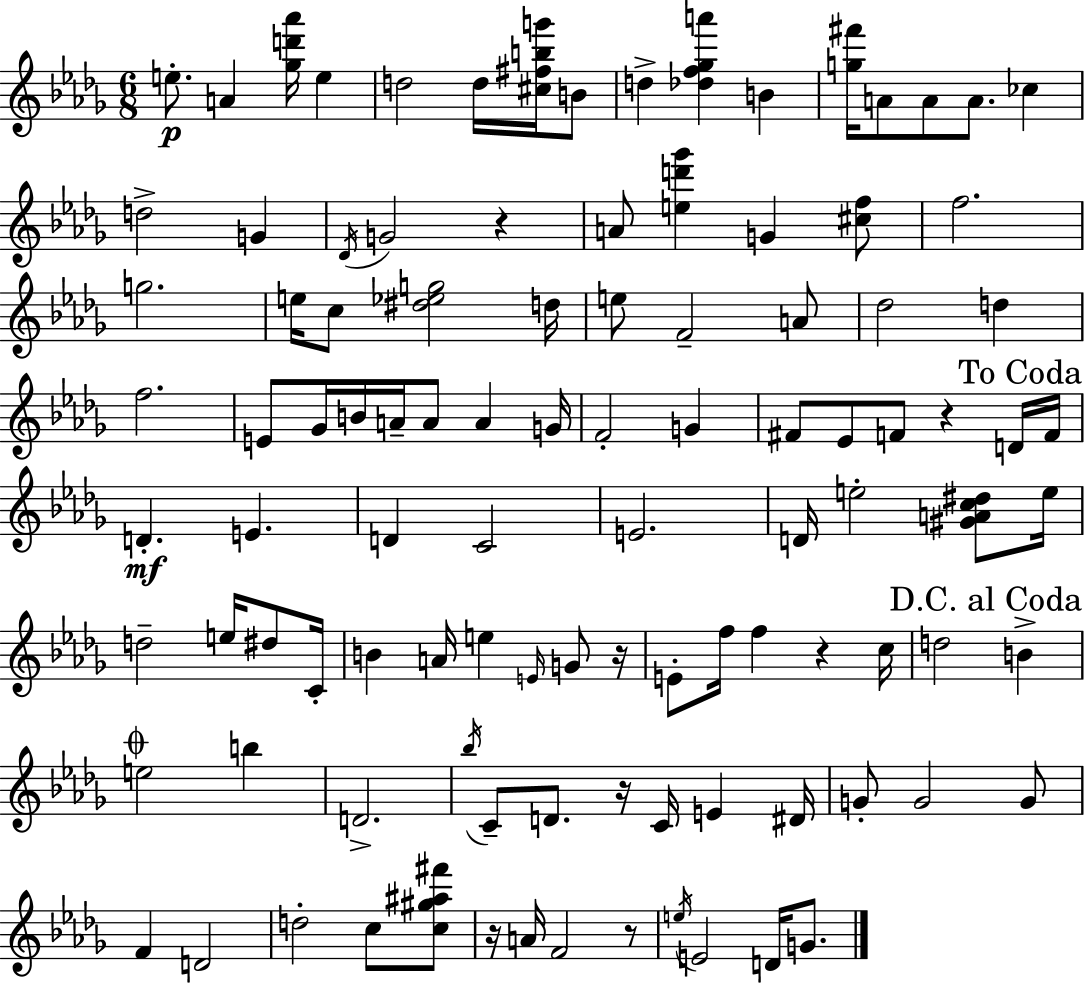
{
  \clef treble
  \numericTimeSignature
  \time 6/8
  \key bes \minor
  e''8.-.\p a'4 <ges'' d''' aes'''>16 e''4 | d''2 d''16 <cis'' fis'' b'' g'''>16 b'8 | d''4-> <des'' f'' ges'' a'''>4 b'4 | <g'' fis'''>16 a'8 a'8 a'8. ces''4 | \break d''2-> g'4 | \acciaccatura { des'16 } g'2 r4 | a'8 <e'' d''' ges'''>4 g'4 <cis'' f''>8 | f''2. | \break g''2. | e''16 c''8 <dis'' ees'' g''>2 d''16 | e''8 f'2-- a'8 | des''2 d''4 | \break f''2. | e'8 ges'16 b'16 a'16-- a'8 a'4 g'16 | f'2-. g'4 | fis'8 ees'8 f'8 r4 d'16 f'16 | \break \once \override Score.RehearsalMark.break-visibility = #begin-of-line-invisible \once \override Score.RehearsalMark.self-alignment-X = #RIGHT \mark "To Coda" d'4.-.\mf e'4. | d'4 c'2 | e'2. | d'16 e''2-. <gis' a' c'' dis''>8 e''16 | \break d''2-- e''16 dis''8 c'16-. | b'4 a'16 e''4 \grace { e'16 } g'8 r16 | e'8-. f''16 f''4 r4 c''16 | d''2 b'4-> | \break \once \override Score.RehearsalMark.break-visibility = #begin-of-line-invisible \once \override Score.RehearsalMark.self-alignment-X = #RIGHT \mark "D.C. al Coda" <>^\markup { \musicglyph "scripts.coda" } e''2 b''4 | d'2.-> | \acciaccatura { bes''16 } c'8-- d'8. r16 c'16 e'4 dis'16 | g'8-. g'2 g'8 | \break f'4 d'2 | d''2-. c''8 <c'' gis'' ais'' fis'''>8 | r16 a'16 f'2 r8 | \acciaccatura { e''16 } e'2 d'16 g'8. | \break \bar "|."
}